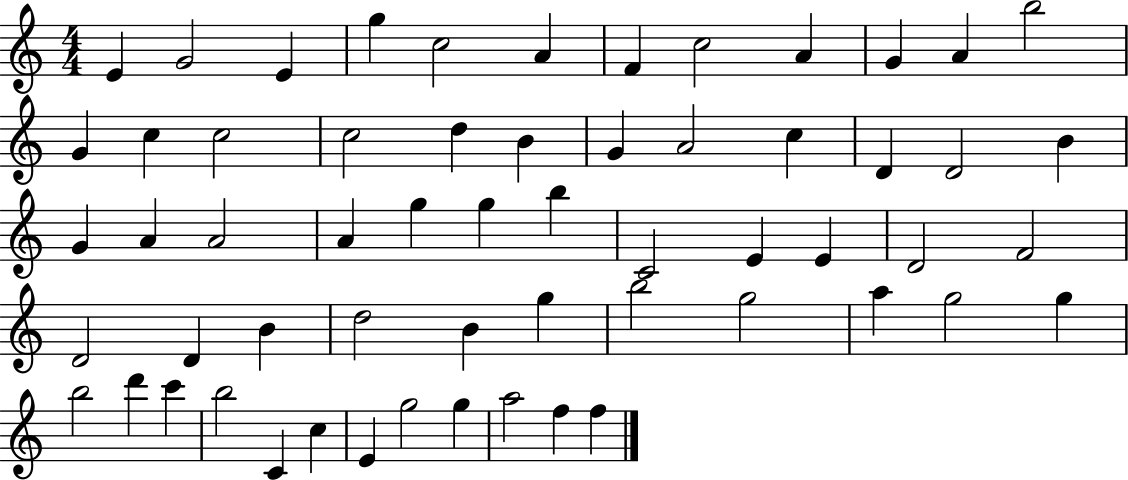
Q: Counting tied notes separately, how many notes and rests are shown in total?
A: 59